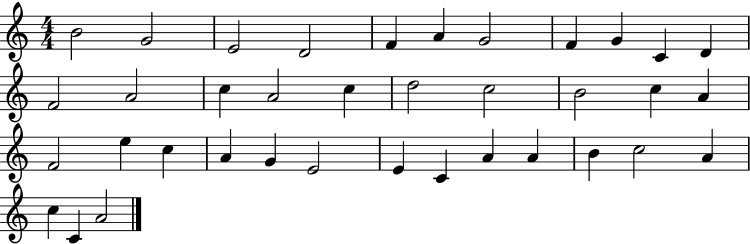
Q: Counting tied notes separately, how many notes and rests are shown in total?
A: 37